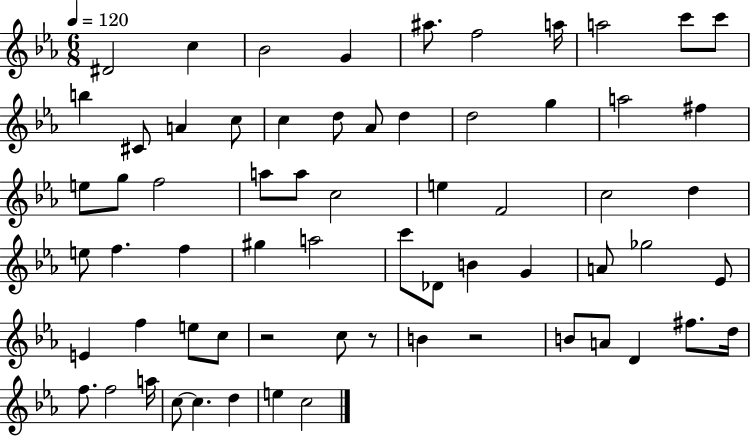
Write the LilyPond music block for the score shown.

{
  \clef treble
  \numericTimeSignature
  \time 6/8
  \key ees \major
  \tempo 4 = 120
  dis'2 c''4 | bes'2 g'4 | ais''8. f''2 a''16 | a''2 c'''8 c'''8 | \break b''4 cis'8 a'4 c''8 | c''4 d''8 aes'8 d''4 | d''2 g''4 | a''2 fis''4 | \break e''8 g''8 f''2 | a''8 a''8 c''2 | e''4 f'2 | c''2 d''4 | \break e''8 f''4. f''4 | gis''4 a''2 | c'''8 des'8 b'4 g'4 | a'8 ges''2 ees'8 | \break e'4 f''4 e''8 c''8 | r2 c''8 r8 | b'4 r2 | b'8 a'8 d'4 fis''8. d''16 | \break f''8. f''2 a''16 | c''8~ c''4. d''4 | e''4 c''2 | \bar "|."
}